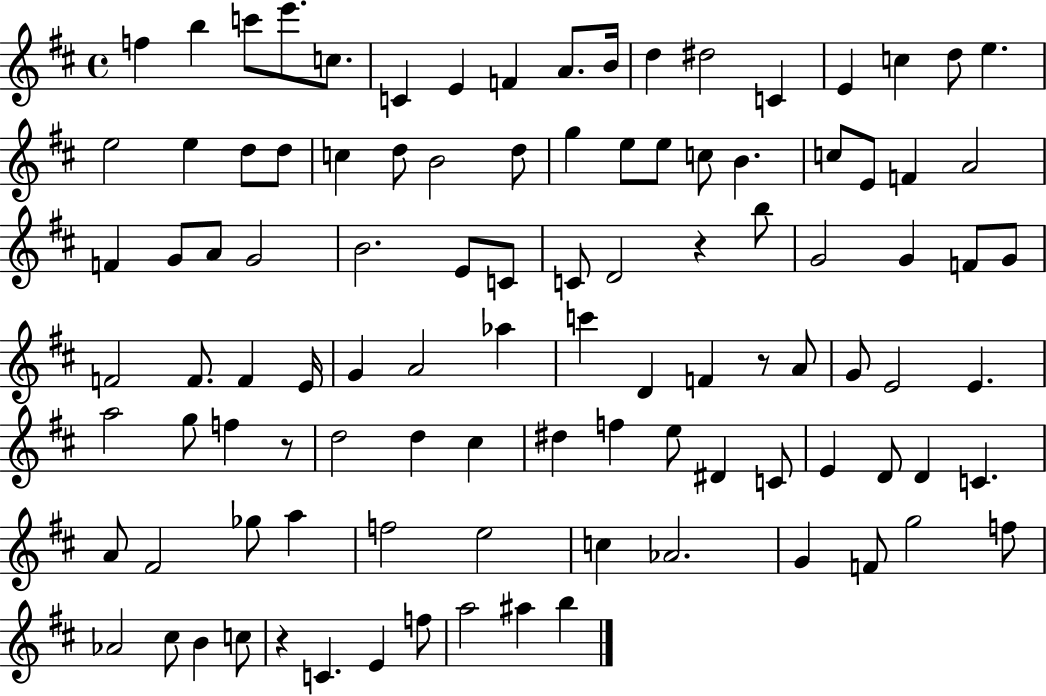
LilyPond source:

{
  \clef treble
  \time 4/4
  \defaultTimeSignature
  \key d \major
  f''4 b''4 c'''8 e'''8. c''8. | c'4 e'4 f'4 a'8. b'16 | d''4 dis''2 c'4 | e'4 c''4 d''8 e''4. | \break e''2 e''4 d''8 d''8 | c''4 d''8 b'2 d''8 | g''4 e''8 e''8 c''8 b'4. | c''8 e'8 f'4 a'2 | \break f'4 g'8 a'8 g'2 | b'2. e'8 c'8 | c'8 d'2 r4 b''8 | g'2 g'4 f'8 g'8 | \break f'2 f'8. f'4 e'16 | g'4 a'2 aes''4 | c'''4 d'4 f'4 r8 a'8 | g'8 e'2 e'4. | \break a''2 g''8 f''4 r8 | d''2 d''4 cis''4 | dis''4 f''4 e''8 dis'4 c'8 | e'4 d'8 d'4 c'4. | \break a'8 fis'2 ges''8 a''4 | f''2 e''2 | c''4 aes'2. | g'4 f'8 g''2 f''8 | \break aes'2 cis''8 b'4 c''8 | r4 c'4. e'4 f''8 | a''2 ais''4 b''4 | \bar "|."
}